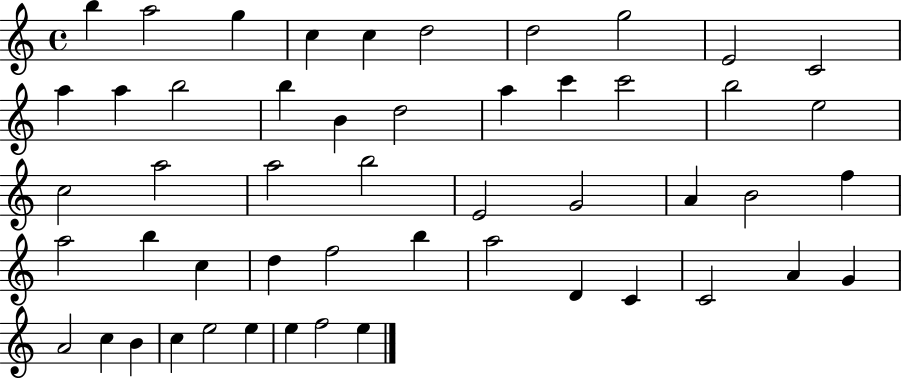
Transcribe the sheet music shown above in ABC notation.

X:1
T:
M:C
L:1/8
K:C
b2 a4 g2 | c2 c2 d4 | d4 g4 | E4 C4 |
a2 a2 b4 | b2 B2 d4 | a2 c'2 c'4 | b4 e4 |
c4 a4 | a4 b4 | E4 G4 | A2 B4 f2 |
a4 b2 c2 | d2 f4 b2 | a4 D2 C2 | C4 A2 G2 |
A4 c2 B2 | c2 e4 e2 | e2 f4 e2 |]